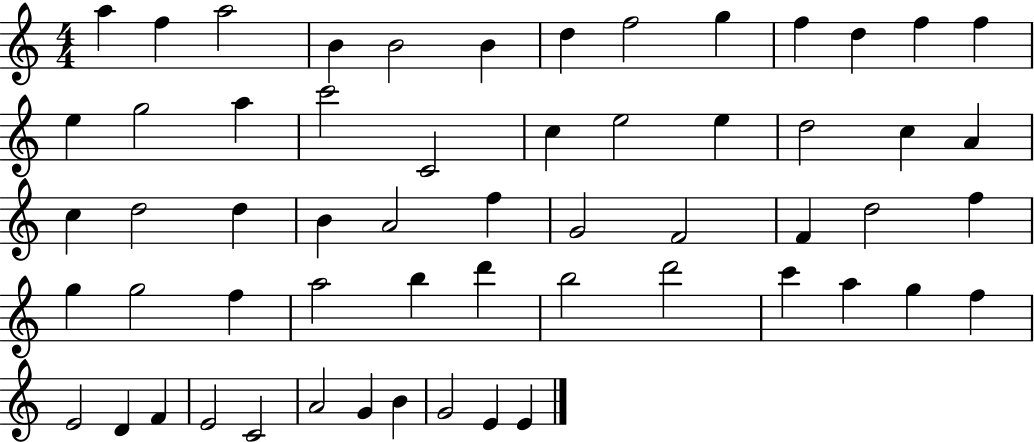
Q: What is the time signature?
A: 4/4